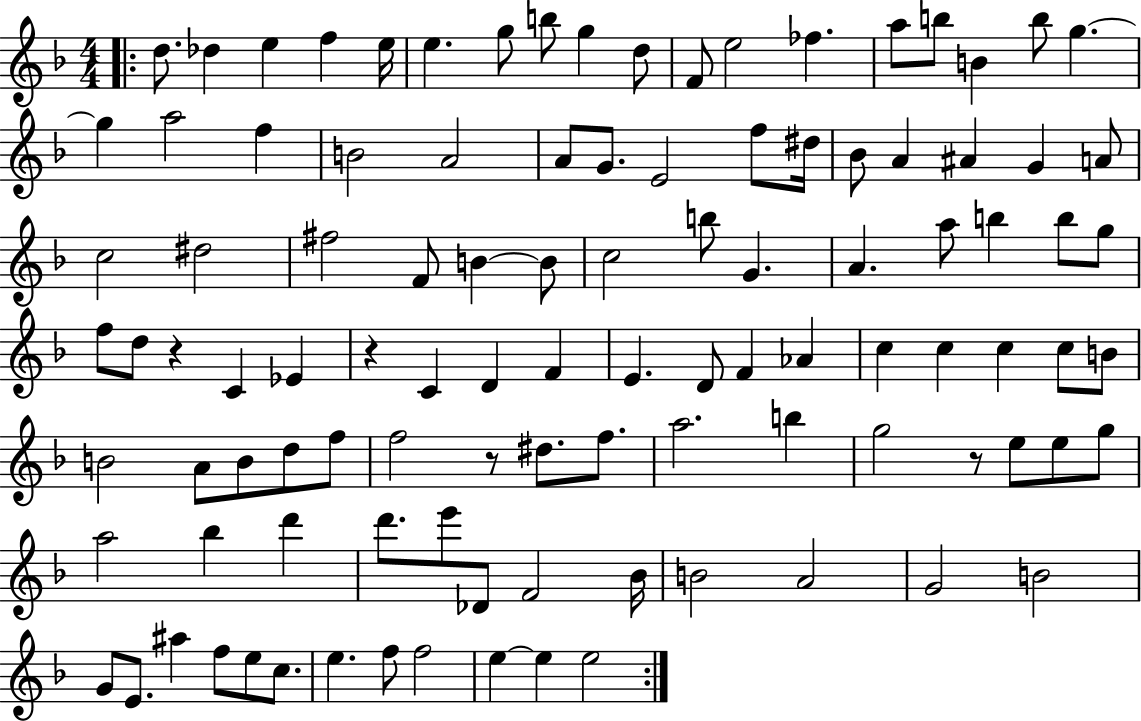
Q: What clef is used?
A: treble